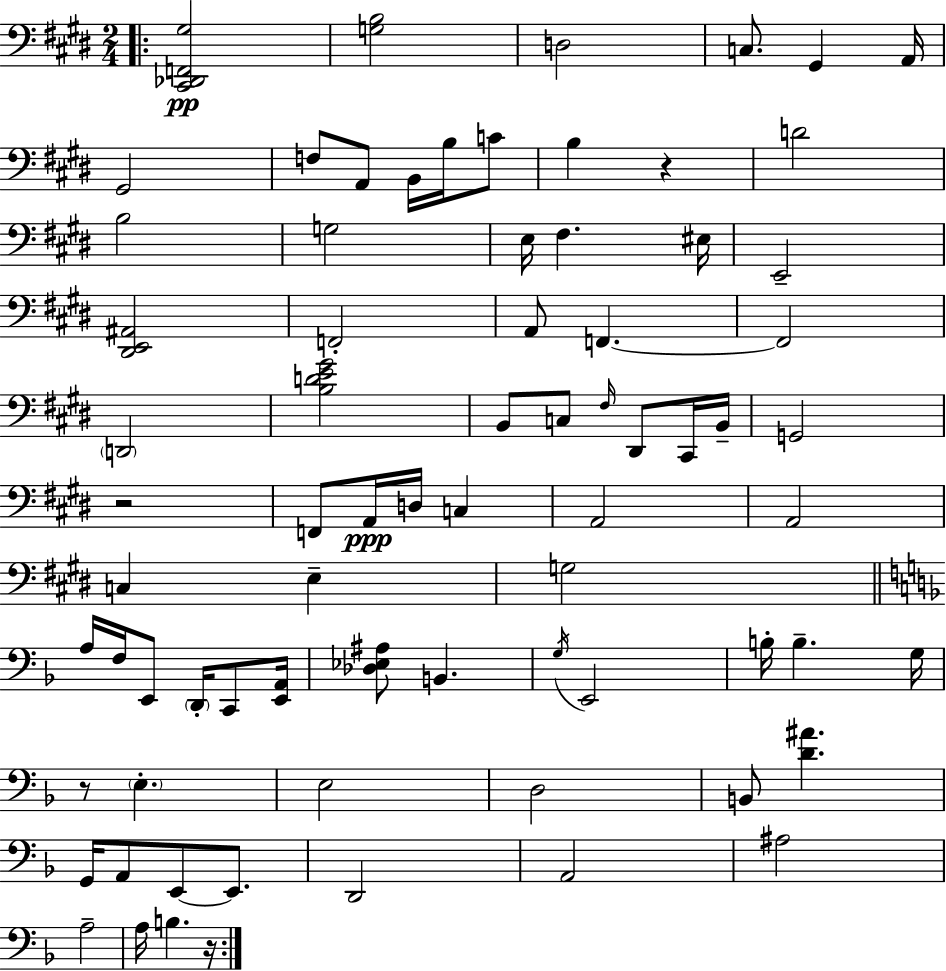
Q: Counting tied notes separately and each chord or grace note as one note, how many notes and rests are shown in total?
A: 75